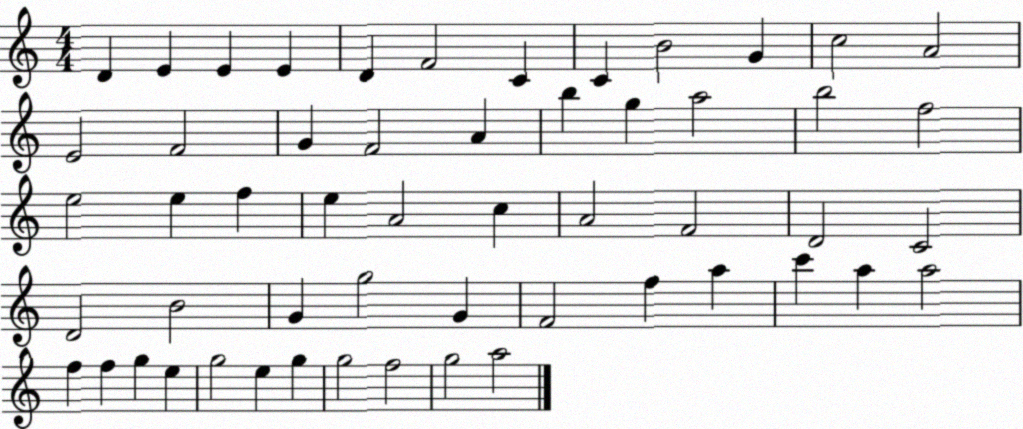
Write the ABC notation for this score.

X:1
T:
M:4/4
L:1/8
K:C
D2 E2 E2 E2 | D2 F4 C2 | C2 B4 G2 | c4 A4 |
E4 F4 | G2 F4 A2 | b2 g2 a4 | b4 f4 |
e4 e2 f2 | e2 A4 c2 | A4 F4 | D4 C4 |
D4 B4 | G2 g4 G2 | F4 f2 a2 | c'2 a2 a4 |
f2 f2 g2 e2 | g4 e2 g2 | g4 f4 | g4 a4 |]